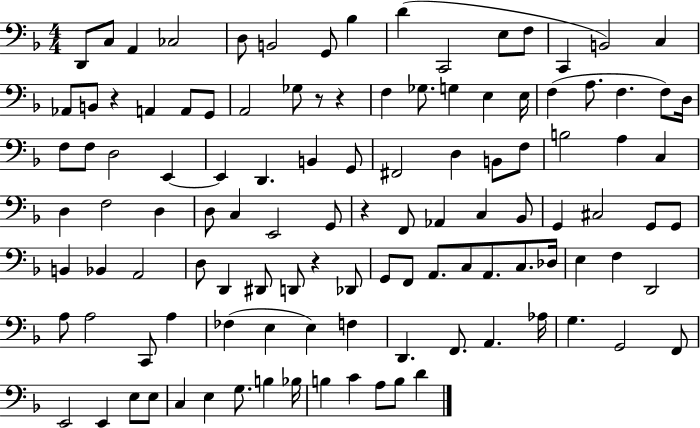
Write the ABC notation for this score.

X:1
T:
M:4/4
L:1/8
K:F clef=bass
D,, C, A,,2 _C,4 | D, =B,,4 G,, _B,2 | (D2 C,,4 E, F, | C,,2 =B,,4) C,2 |
_A,, =B,, z2 =A,,2 =A,, G,, | A,,4 _G, z z2 | F,2 _G,3/2 =G,2 E,2 E,/2 | (F,2 A,3/2 F,3 F,) D,/2 |
F, F, D,4 E,,2- | E,,2 D,,3 =B,,2 G,, | ^F,,4 D,2 =B,, =F, | =B,4 A,2 C,2 |
D,2 F,4 D,2 | D, C,2 E,,4 G,, | z2 F,, _A,,2 C,2 B,, | G,,2 ^C,4 G,, G,, |
=B,,2 _B,,2 A,,4 | D, D,,2 ^D,, =D,, z2 _D,, | G,, F,, A,,3/2 C, A,,3/2 C,3/2 _D,/2 | E,2 F,2 D,,4 |
A, A,4 C,, A,2 | (_F,2 E,2 E,2) =F,2 | D,,3 F,,3/2 A,,3 _A,/2 | G,3 G,,4 F,, |
E,,4 E,,2 E, E, | C,2 E,2 G,3/2 =B,2 _B,/2 | =B,2 C2 A, =B, D2 |]